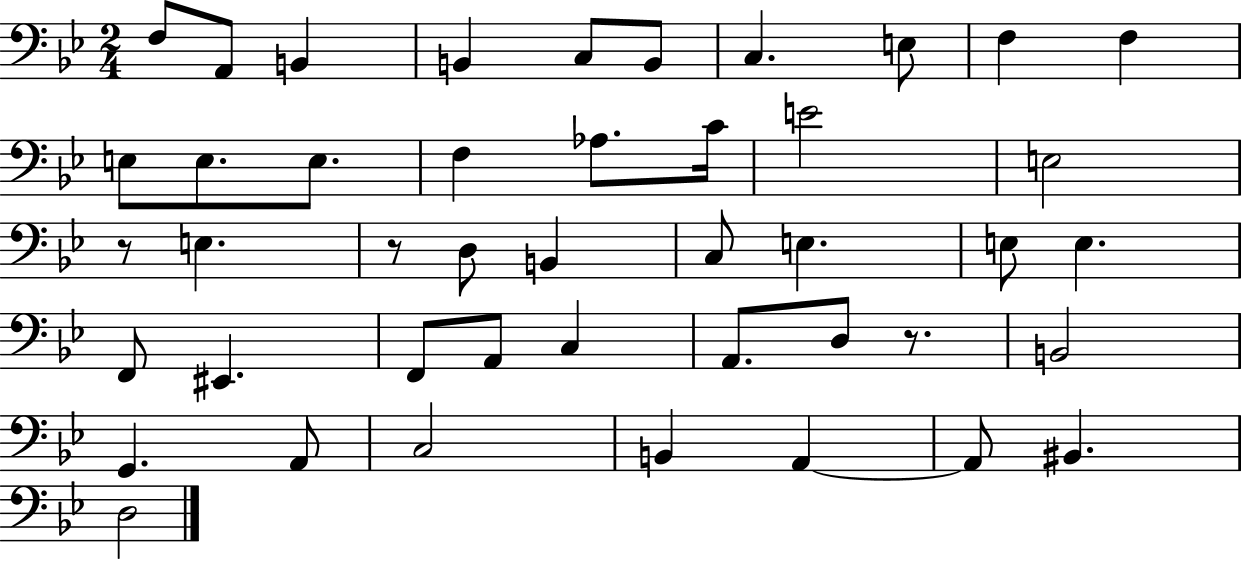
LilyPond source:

{
  \clef bass
  \numericTimeSignature
  \time 2/4
  \key bes \major
  f8 a,8 b,4 | b,4 c8 b,8 | c4. e8 | f4 f4 | \break e8 e8. e8. | f4 aes8. c'16 | e'2 | e2 | \break r8 e4. | r8 d8 b,4 | c8 e4. | e8 e4. | \break f,8 eis,4. | f,8 a,8 c4 | a,8. d8 r8. | b,2 | \break g,4. a,8 | c2 | b,4 a,4~ | a,8 bis,4. | \break d2 | \bar "|."
}